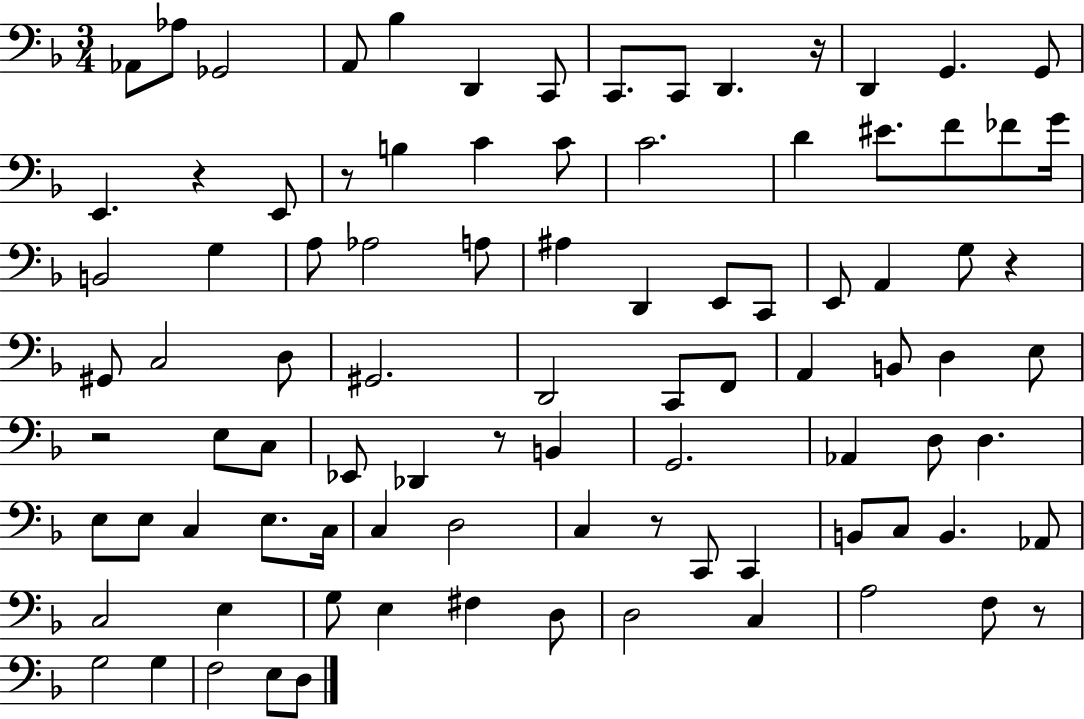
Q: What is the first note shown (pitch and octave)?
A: Ab2